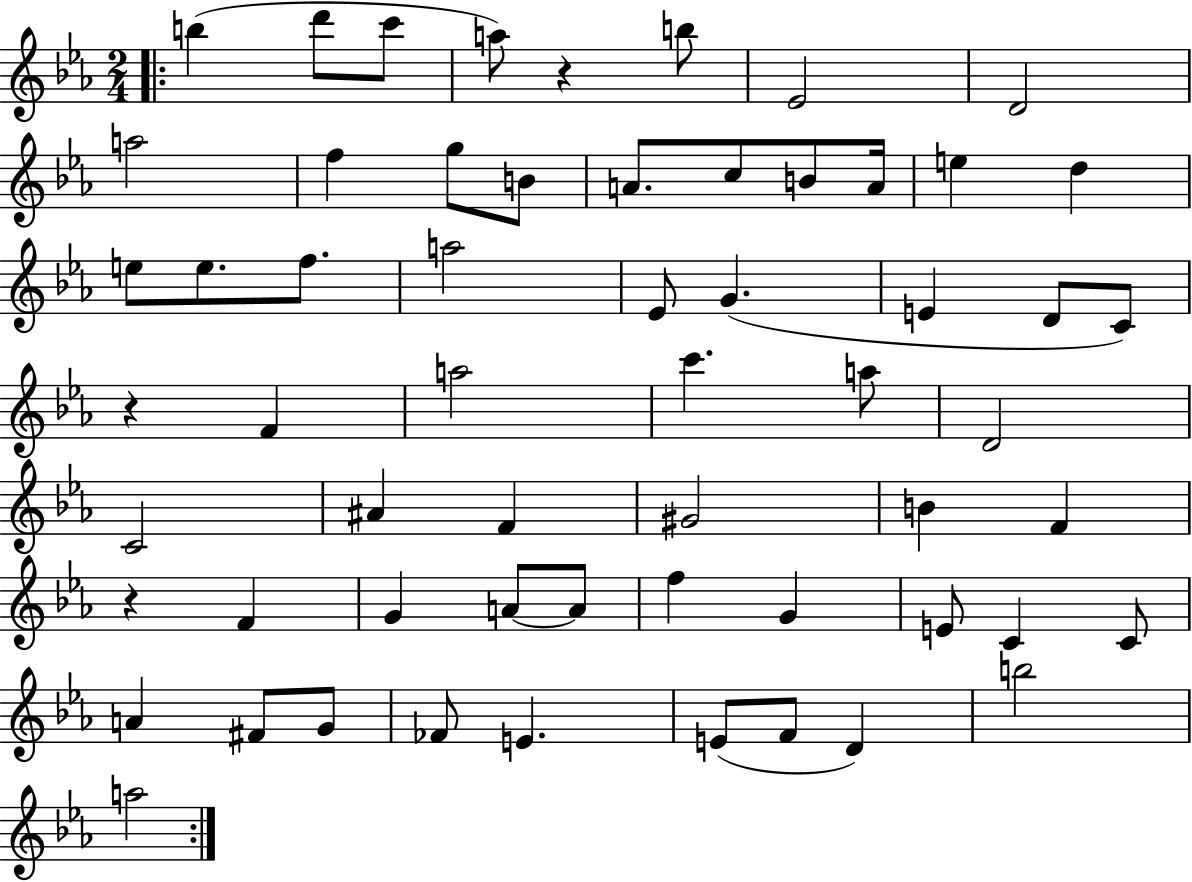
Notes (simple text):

B5/q D6/e C6/e A5/e R/q B5/e Eb4/h D4/h A5/h F5/q G5/e B4/e A4/e. C5/e B4/e A4/s E5/q D5/q E5/e E5/e. F5/e. A5/h Eb4/e G4/q. E4/q D4/e C4/e R/q F4/q A5/h C6/q. A5/e D4/h C4/h A#4/q F4/q G#4/h B4/q F4/q R/q F4/q G4/q A4/e A4/e F5/q G4/q E4/e C4/q C4/e A4/q F#4/e G4/e Fb4/e E4/q. E4/e F4/e D4/q B5/h A5/h